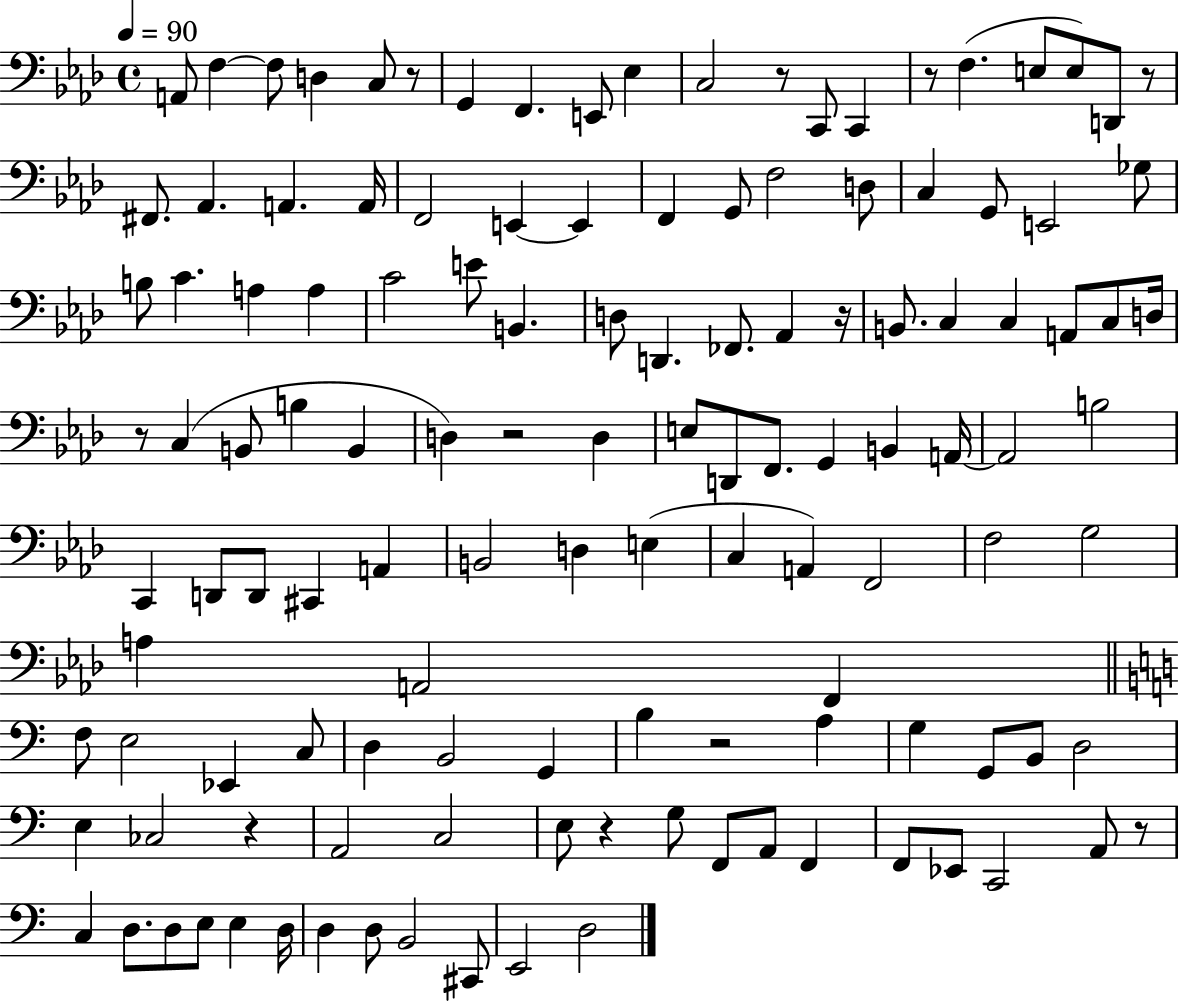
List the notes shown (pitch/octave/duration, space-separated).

A2/e F3/q F3/e D3/q C3/e R/e G2/q F2/q. E2/e Eb3/q C3/h R/e C2/e C2/q R/e F3/q. E3/e E3/e D2/e R/e F#2/e. Ab2/q. A2/q. A2/s F2/h E2/q E2/q F2/q G2/e F3/h D3/e C3/q G2/e E2/h Gb3/e B3/e C4/q. A3/q A3/q C4/h E4/e B2/q. D3/e D2/q. Fb2/e. Ab2/q R/s B2/e. C3/q C3/q A2/e C3/e D3/s R/e C3/q B2/e B3/q B2/q D3/q R/h D3/q E3/e D2/e F2/e. G2/q B2/q A2/s A2/h B3/h C2/q D2/e D2/e C#2/q A2/q B2/h D3/q E3/q C3/q A2/q F2/h F3/h G3/h A3/q A2/h F2/q F3/e E3/h Eb2/q C3/e D3/q B2/h G2/q B3/q R/h A3/q G3/q G2/e B2/e D3/h E3/q Cb3/h R/q A2/h C3/h E3/e R/q G3/e F2/e A2/e F2/q F2/e Eb2/e C2/h A2/e R/e C3/q D3/e. D3/e E3/e E3/q D3/s D3/q D3/e B2/h C#2/e E2/h D3/h